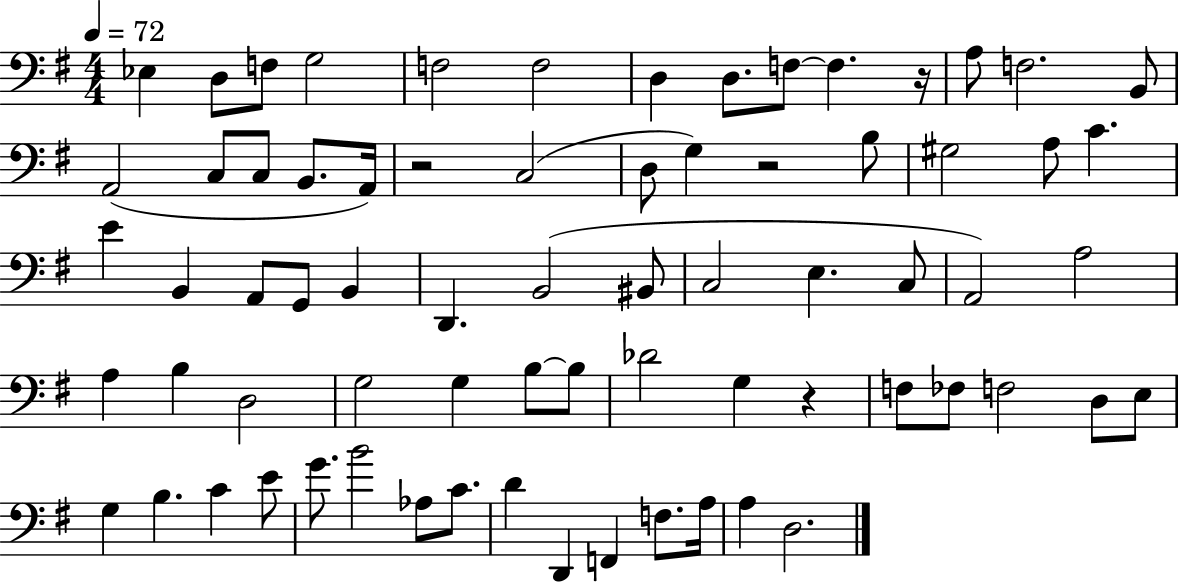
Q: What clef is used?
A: bass